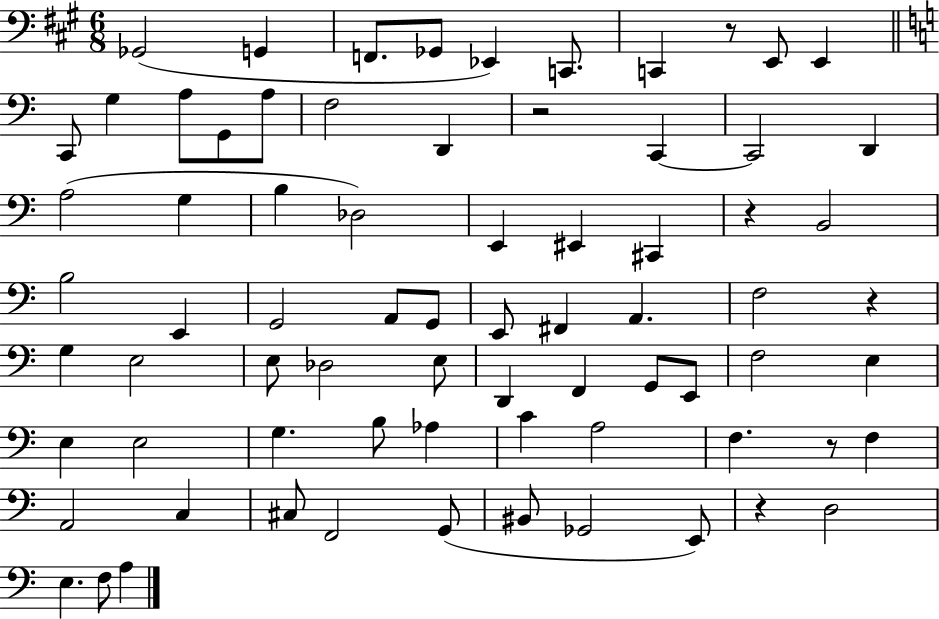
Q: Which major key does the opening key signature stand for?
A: A major